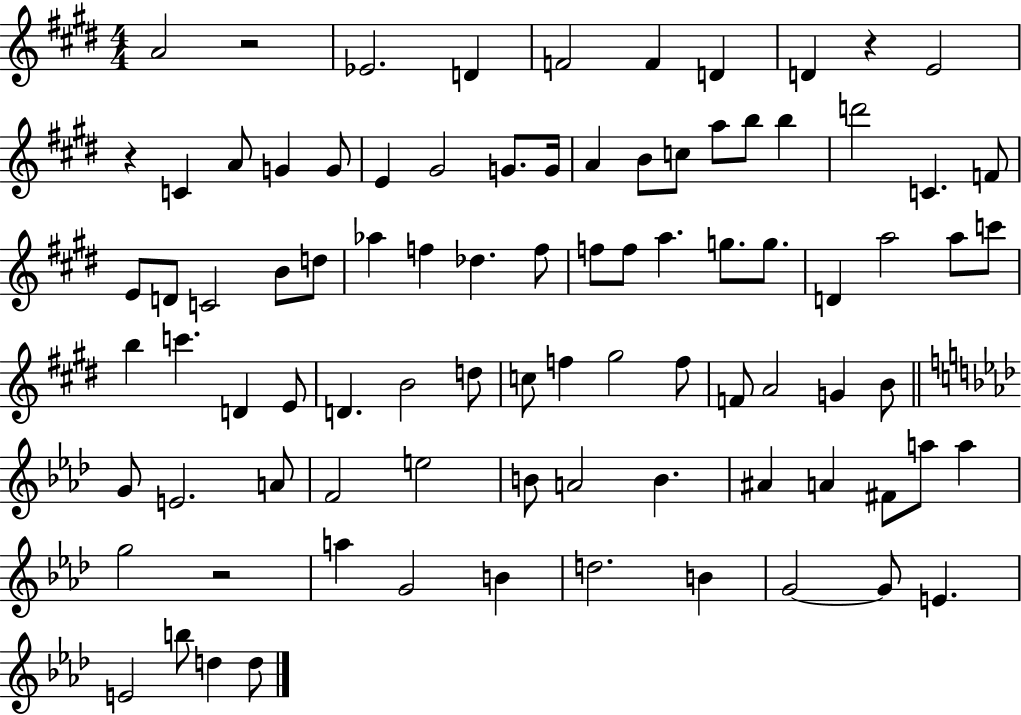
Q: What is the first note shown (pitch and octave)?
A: A4